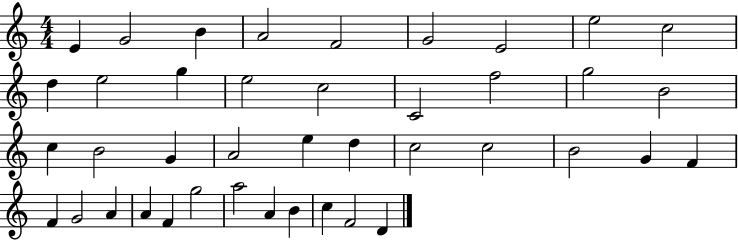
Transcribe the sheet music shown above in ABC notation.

X:1
T:
M:4/4
L:1/8
K:C
E2 G4 B2 | A4 F4 | G4 E4 | e4 c4 |
d2 e4 g2 | e4 c4 | C4 f4 | g4 B4 |
c2 B4 G2 | A4 e2 d2 | c4 c4 | B4 G2 F2 |
F2 G4 A2 | A2 F2 g4 | a4 A2 B2 | c2 F4 D2 |]